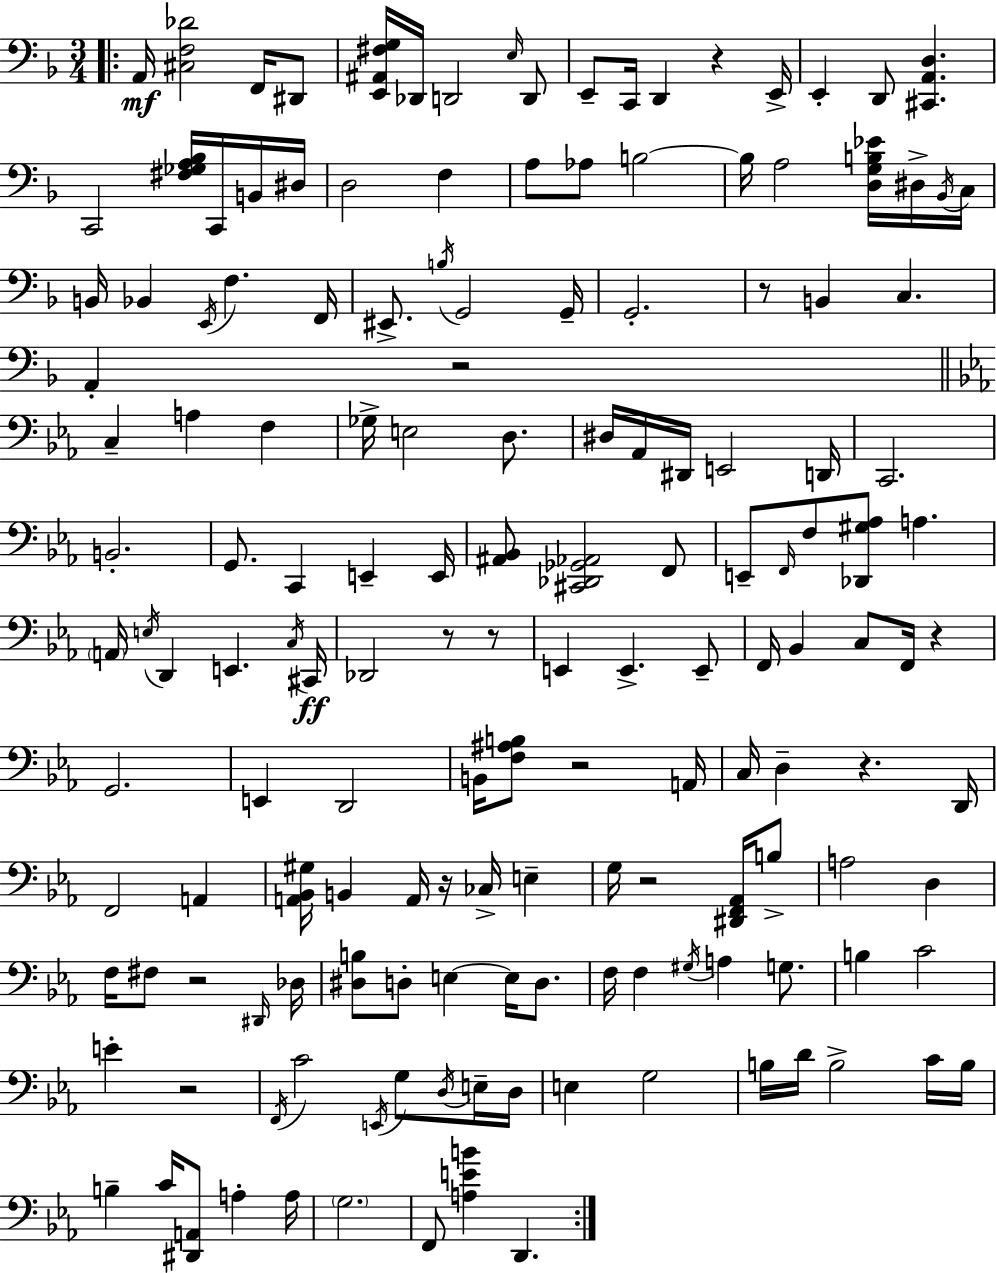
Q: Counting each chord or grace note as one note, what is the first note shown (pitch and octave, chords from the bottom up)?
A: A2